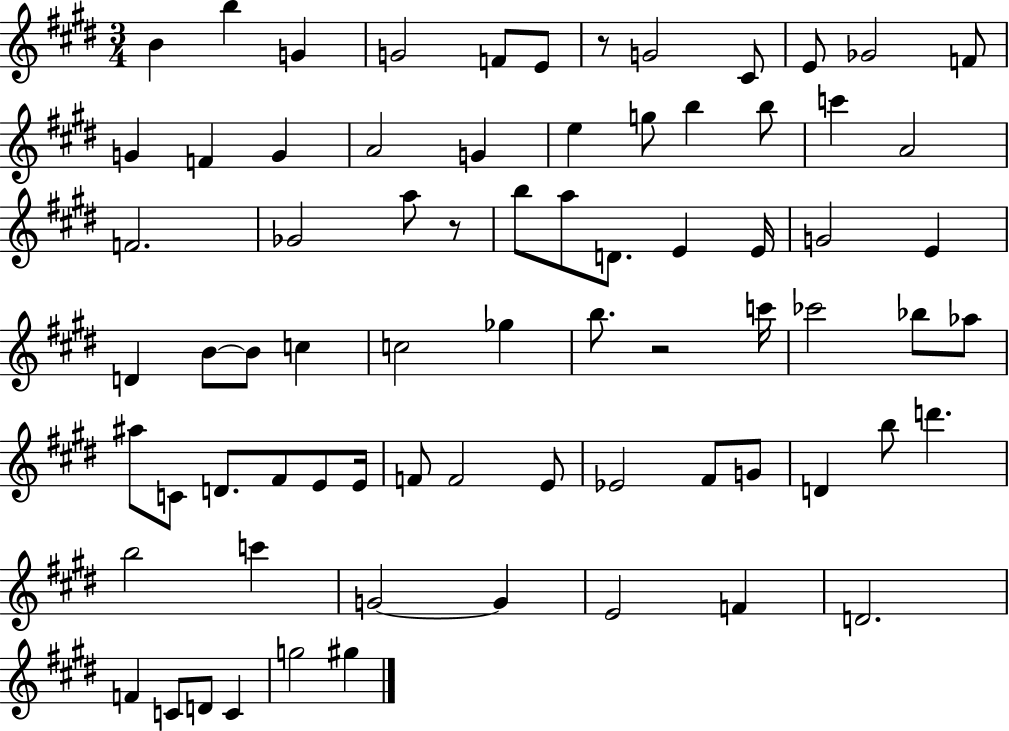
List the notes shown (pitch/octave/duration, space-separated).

B4/q B5/q G4/q G4/h F4/e E4/e R/e G4/h C#4/e E4/e Gb4/h F4/e G4/q F4/q G4/q A4/h G4/q E5/q G5/e B5/q B5/e C6/q A4/h F4/h. Gb4/h A5/e R/e B5/e A5/e D4/e. E4/q E4/s G4/h E4/q D4/q B4/e B4/e C5/q C5/h Gb5/q B5/e. R/h C6/s Cb6/h Bb5/e Ab5/e A#5/e C4/e D4/e. F#4/e E4/e E4/s F4/e F4/h E4/e Eb4/h F#4/e G4/e D4/q B5/e D6/q. B5/h C6/q G4/h G4/q E4/h F4/q D4/h. F4/q C4/e D4/e C4/q G5/h G#5/q